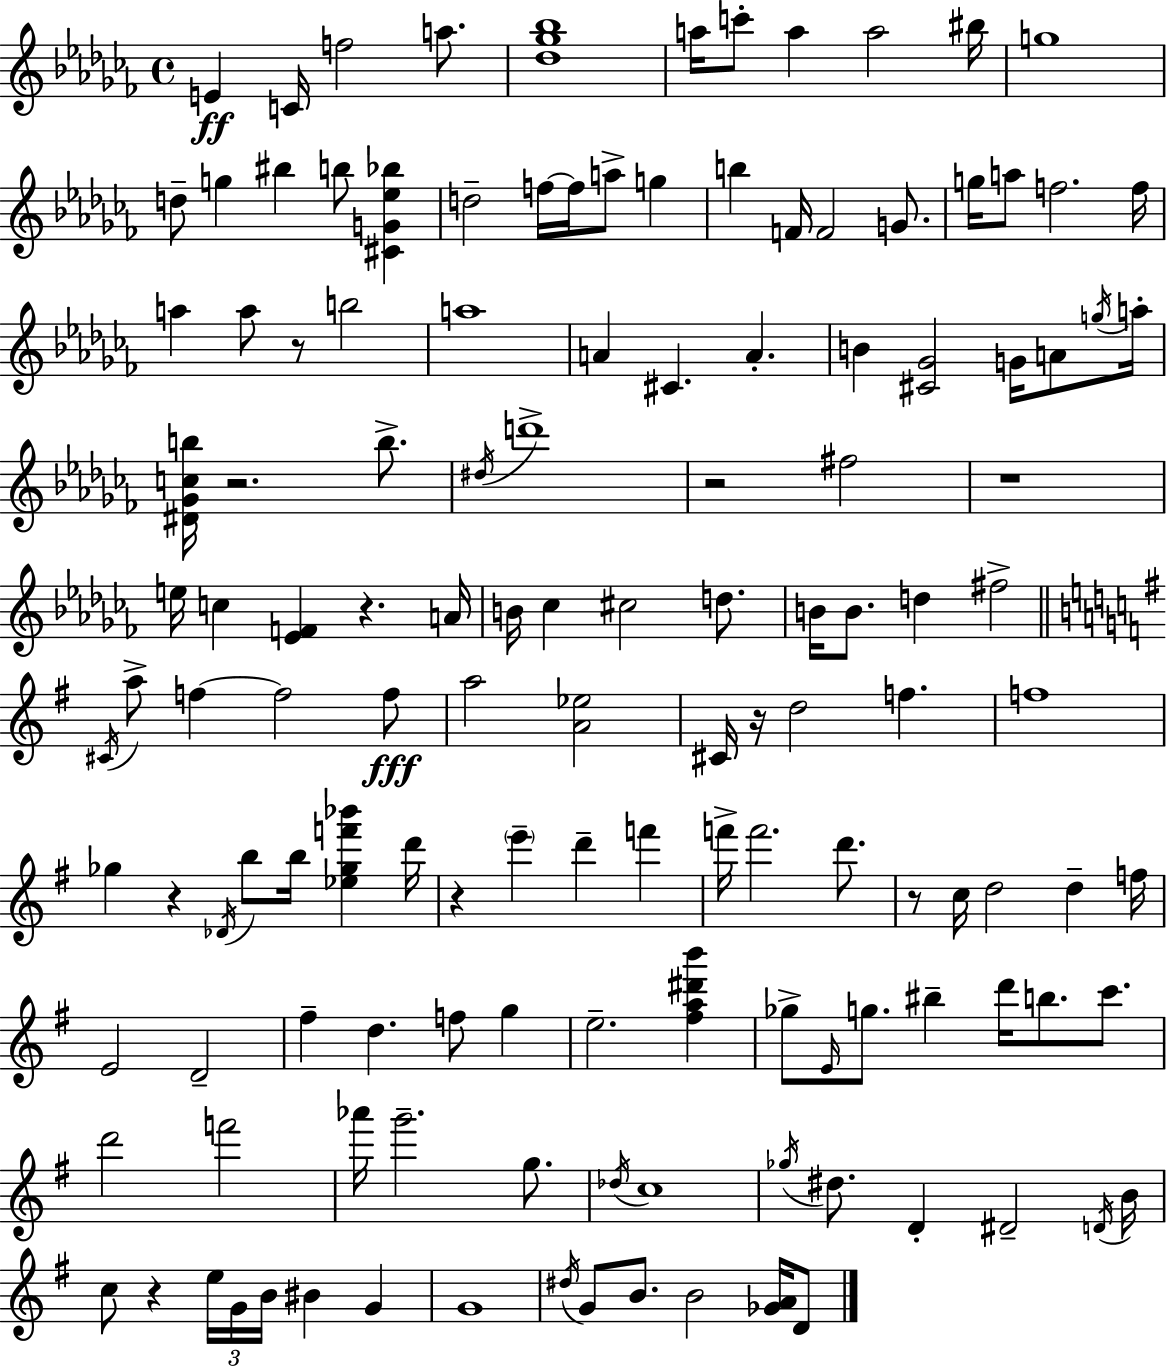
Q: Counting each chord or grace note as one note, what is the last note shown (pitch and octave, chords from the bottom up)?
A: D4